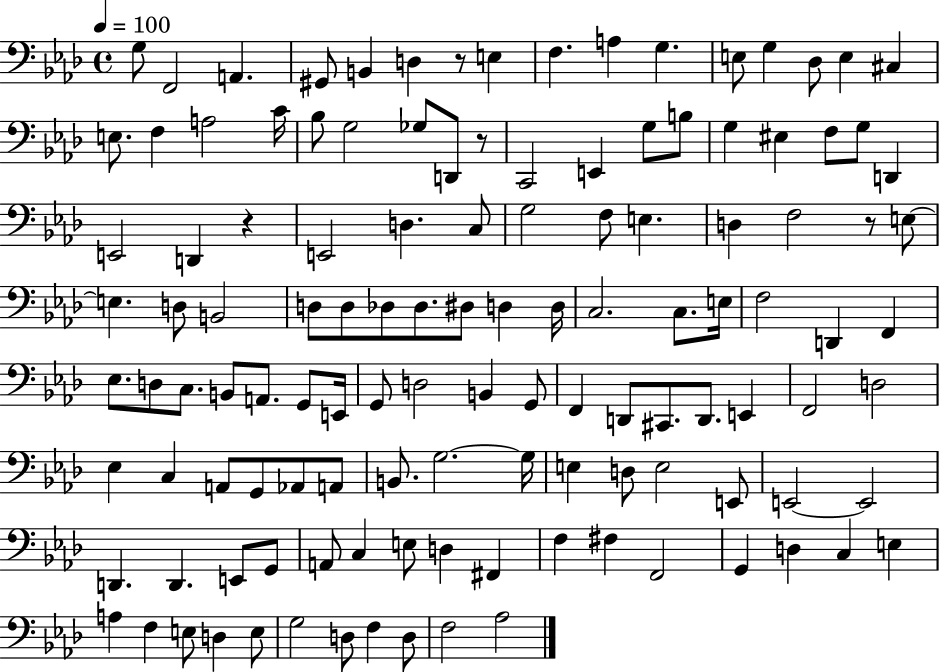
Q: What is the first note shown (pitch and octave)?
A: G3